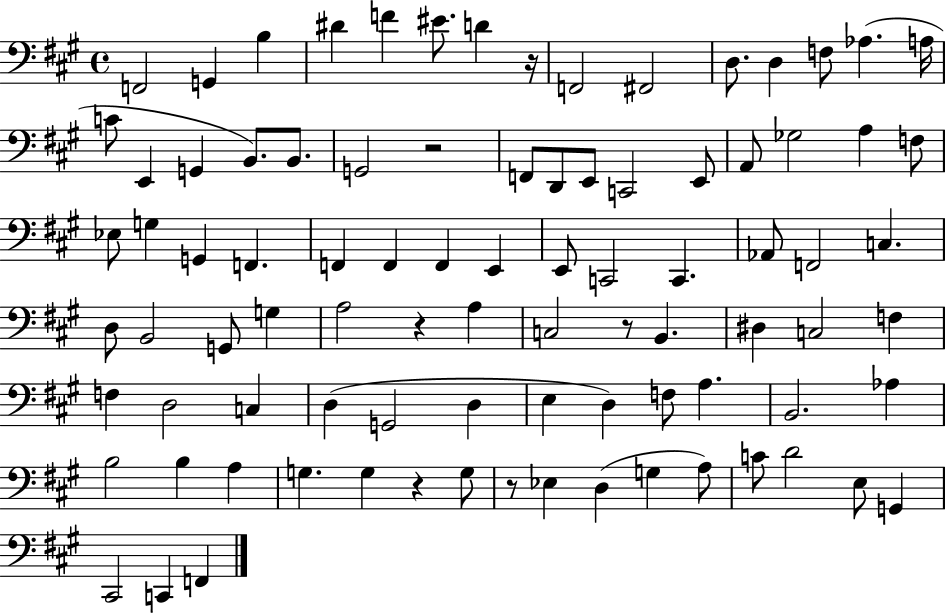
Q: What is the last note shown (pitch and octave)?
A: F2